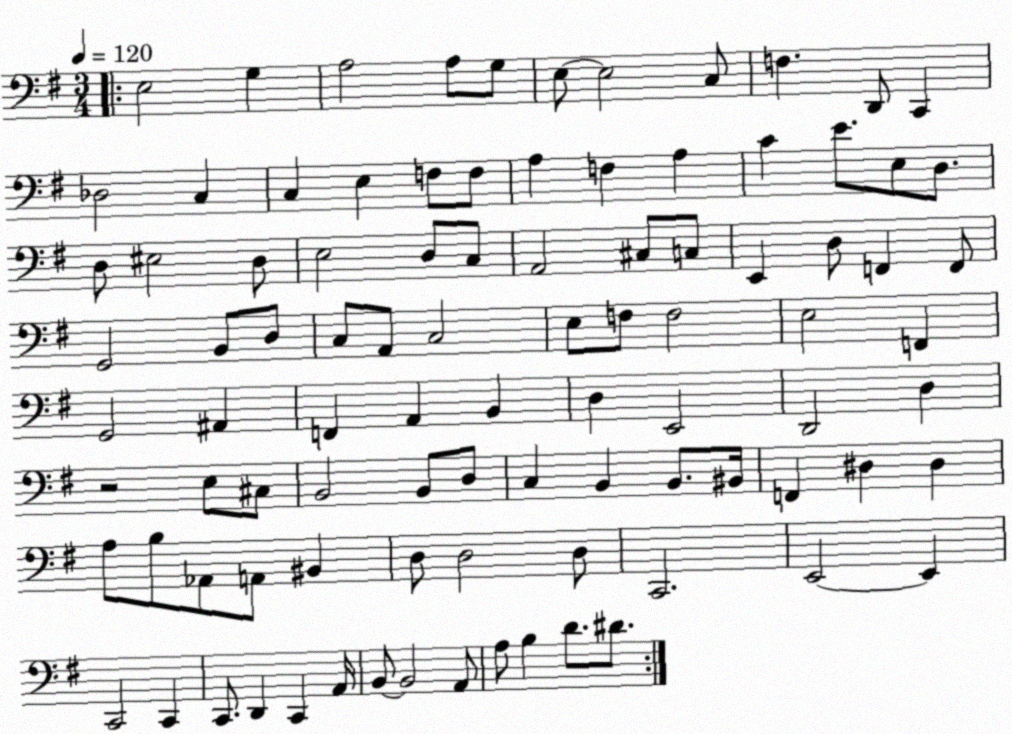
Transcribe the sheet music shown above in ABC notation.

X:1
T:
M:3/4
L:1/8
Q:1/4=120
K:G clef=bass
|: E,4 G,2 | A,4 A, G, | E,- E,4 C, | =F,3 D,, C,,2 |
_D,4 C,2 | C,2 E,2 =F, =F, | A,2 =F,2 A,2 | C2 E3/2 E, D,3/2 |
D, ^E,4 D, | E,4 D, C, | A,,4 ^C, =C, | E,,2 D, =F,,2 =F,, |
G,,4 B,, D, | C, A,, C,4 | E, =F, =F,4 | E,4 =F,,2 |
G,,4 ^A,,2 | =F,,2 A,,2 B,,2 | D,2 E,,4 | D,,4 D,2 |
z4 E, ^C, | B,,4 B,, D, | C,2 B,,2 B,,3/2 ^B,,/2 | =F,,2 ^D,2 ^D,2 |
A, B, _A,, =A,, ^B,,2 | D, D,4 D, | C,,6 | E,,4- E,,2 |
C,,4 C,,2 | C,,3/2 D,,2 C,,2 A,,/2 | B,,- B,,4 A,, | A, B,2 D3/2 ^D3/2 :|